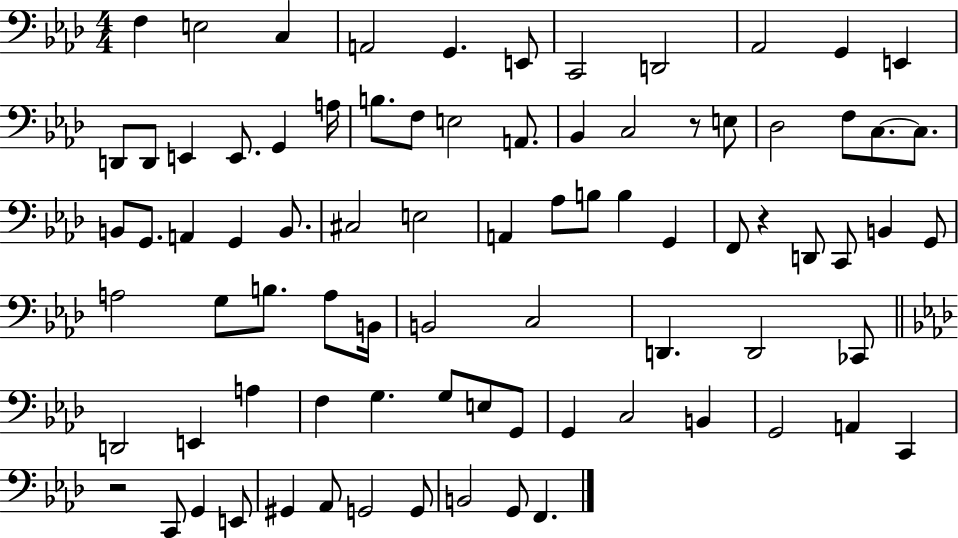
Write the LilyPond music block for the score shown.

{
  \clef bass
  \numericTimeSignature
  \time 4/4
  \key aes \major
  f4 e2 c4 | a,2 g,4. e,8 | c,2 d,2 | aes,2 g,4 e,4 | \break d,8 d,8 e,4 e,8. g,4 a16 | b8. f8 e2 a,8. | bes,4 c2 r8 e8 | des2 f8 c8.~ c8. | \break b,8 g,8. a,4 g,4 b,8. | cis2 e2 | a,4 aes8 b8 b4 g,4 | f,8 r4 d,8 c,8 b,4 g,8 | \break a2 g8 b8. a8 b,16 | b,2 c2 | d,4. d,2 ces,8 | \bar "||" \break \key f \minor d,2 e,4 a4 | f4 g4. g8 e8 g,8 | g,4 c2 b,4 | g,2 a,4 c,4 | \break r2 c,8 g,4 e,8 | gis,4 aes,8 g,2 g,8 | b,2 g,8 f,4. | \bar "|."
}